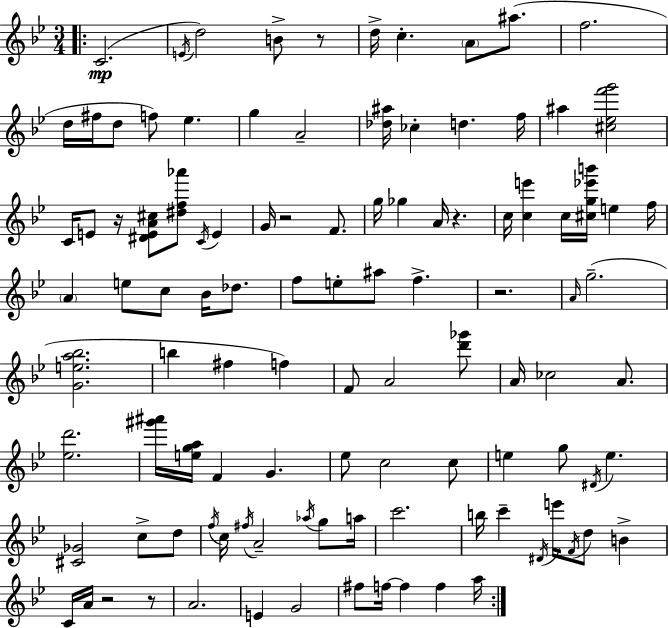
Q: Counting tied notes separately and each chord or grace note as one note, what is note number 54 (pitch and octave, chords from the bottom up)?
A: F5